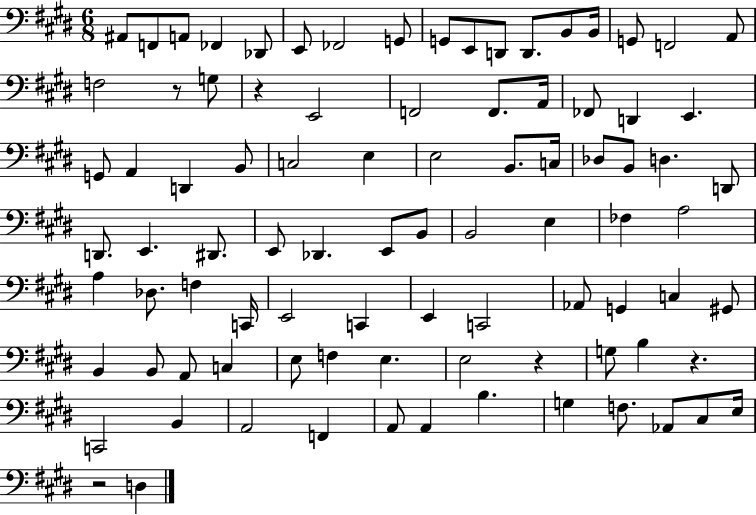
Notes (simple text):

A#2/e F2/e A2/e Fb2/q Db2/e E2/e Fb2/h G2/e G2/e E2/e D2/e D2/e. B2/e B2/s G2/e F2/h A2/e F3/h R/e G3/e R/q E2/h F2/h F2/e. A2/s Fb2/e D2/q E2/q. G2/e A2/q D2/q B2/e C3/h E3/q E3/h B2/e. C3/s Db3/e B2/e D3/q. D2/e D2/e. E2/q. D#2/e. E2/e Db2/q. E2/e B2/e B2/h E3/q Fb3/q A3/h A3/q Db3/e. F3/q C2/s E2/h C2/q E2/q C2/h Ab2/e G2/q C3/q G#2/e B2/q B2/e A2/e C3/q E3/e F3/q E3/q. E3/h R/q G3/e B3/q R/q. C2/h B2/q A2/h F2/q A2/e A2/q B3/q. G3/q F3/e. Ab2/e C#3/e E3/s R/h D3/q